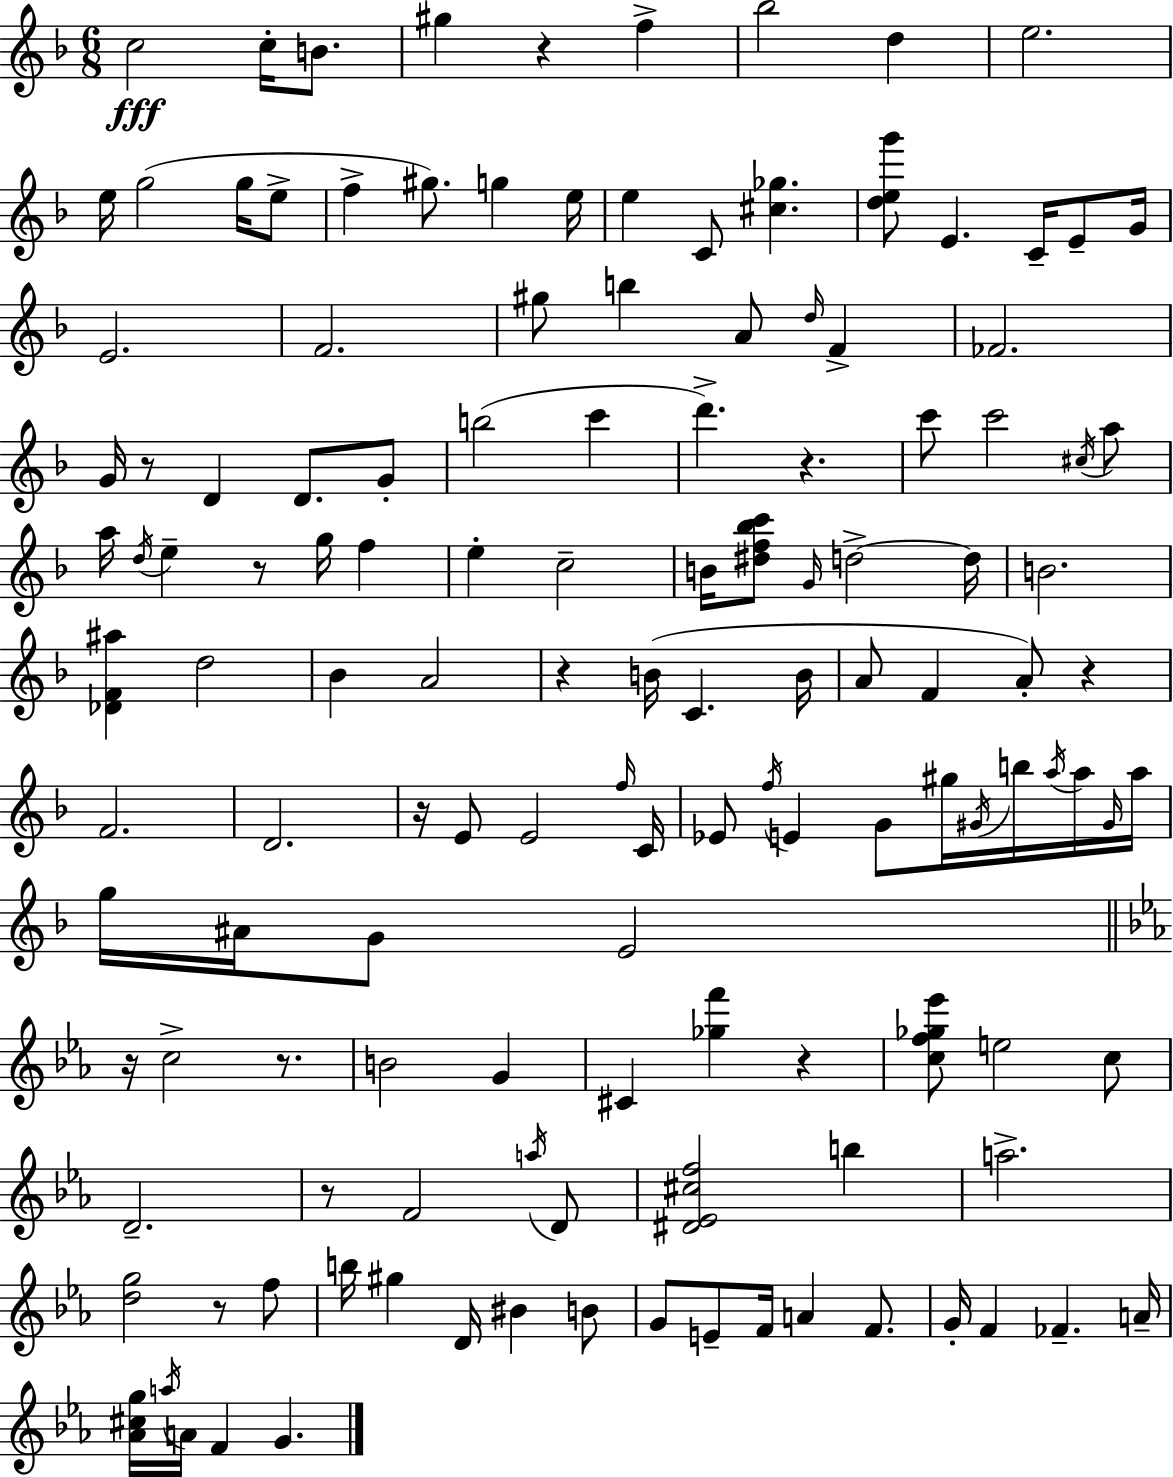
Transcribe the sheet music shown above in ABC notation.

X:1
T:
M:6/8
L:1/8
K:F
!fff!c4 .c/2 =B3/2 | ^g2 z2 !accent!f2 | b4 d2 | e6 |
e/2 (g4 g/2 !accent!e | !accent!f2 ^g3/2) =g2 e/2 | e2 C [^c_g]3 | [deg'] E3 !tenuto!C/2 !tenuto!E G/2 |
E6 | F6 | ^g =b2 A {d/2} !accent!F2 | _F6 |
G/2 z D2 D3/2 .G | (=b4 c'2 | !accent!d'3) z3 | c' c'4 {/^c/2} a |
a/2 {/d/2} !tenuto!e2 z g/2 f2 | .e2 !tenuto!c4 | =B/2 [^df_bc'] {G/2} !accent!=d4- =d/2 | =B6 |
[_DF^a]2 =d4 | B2 A4 | z2 (=B/2 C3 =B/2 | A F2 .A) z2 |
F6 | D6 | z/2 E E4 {f/2} C/2 | _E {/f/2} =E2 G ^g/2 {/^G/2} =b/2 {/a/2} a/2 {^G/2} a/2 |
g/2 ^A/2 G E4 ||
K:Eb
z/2 !accent!c4 z3/2 | =B4 G2 | ^C2 [_gf']2 z2 | [cf_ge'] =e4 c |
!tenuto!D6 | z F4 {/=a/2} D | [^DE^cf]4 =b2 | !accent!=a6 |
[dg]4 z f | =b/2 ^g2 D/2 ^B2 =B | G !tenuto!=E F/2 =A2 F3/2 | .G/2 F2 !tenuto!_F3 !tenuto!=A/2 |
[A^cg]/2 {/=a/2} =A/2 F2 G3 |]